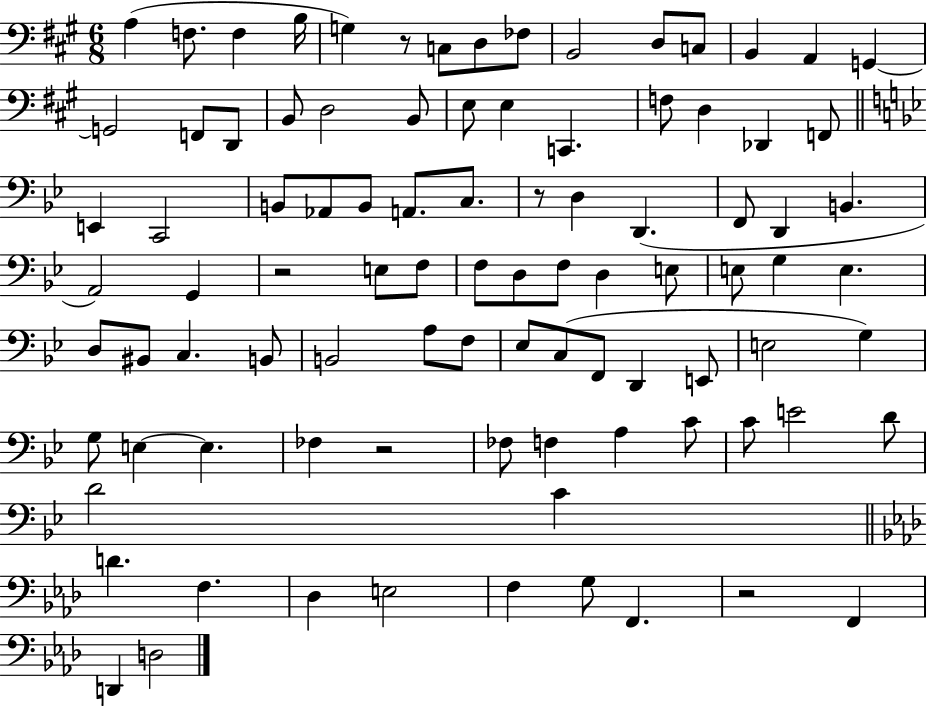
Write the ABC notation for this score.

X:1
T:
M:6/8
L:1/8
K:A clef=bass
(A,2 =F,3/2 =F,2 B,/2 | =G,2) z =C, D, _F, | B,,4 D, =C, | B,,2 A,,2 =G,,2- |
=G,,4 =F,, D,, | B,, D,4 B,, | E, E,2 =C,,3 | =F, D,2 _D,,2 =F,, ||
K:Gm clef=bass
=E,,2 C,,4 | =B,, _A,, =B,, =A,,3/2 C,3/2 | z D,2 (D,,3 | F,, D,,2 =B,,3 |
A,,4) G,,2 | z4 =E, F, | F, D, F, D,2 =E, | =E, G,2 =E,3 |
D, ^B,, C,3 =B,, | =B,,4 A, F, | E, (C, F,, D,,2 =E,, | =E,4 G,2) |
G, =E,2- =E,3 | _F,2 z4 | _F, =F,2 A,2 C | C =E4 D |
D4 C2 ||
K:Ab clef=bass
=D3 F,3 | D,2 =E,4 | F,2 G, F,,3 | z4 F,,2 |
=D,,2 =D,4 |]